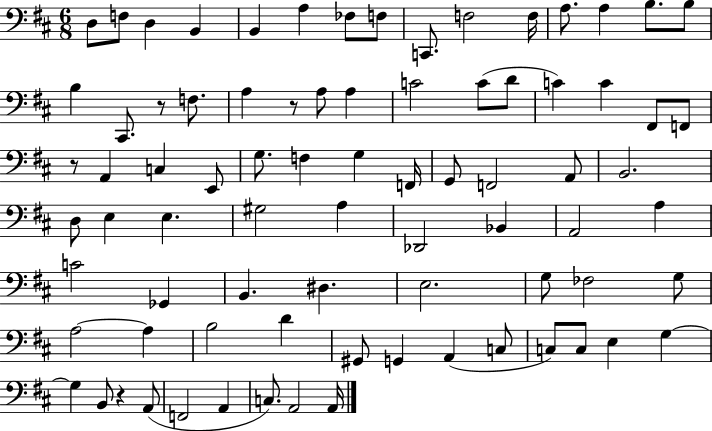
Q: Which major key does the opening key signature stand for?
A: D major